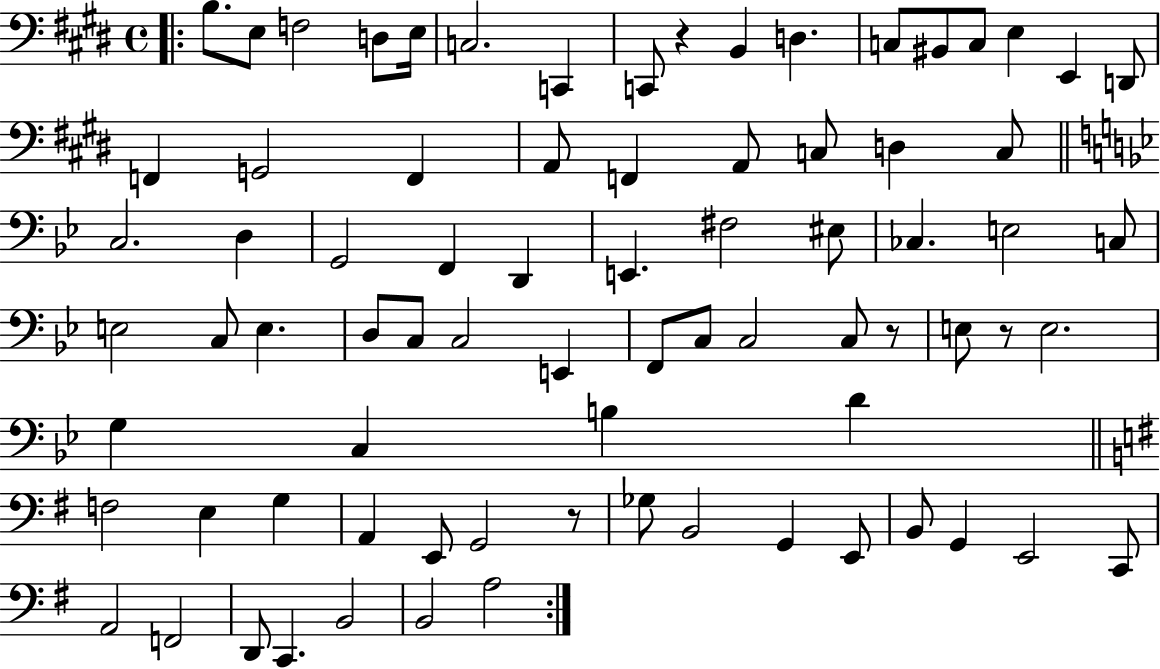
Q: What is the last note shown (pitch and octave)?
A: A3